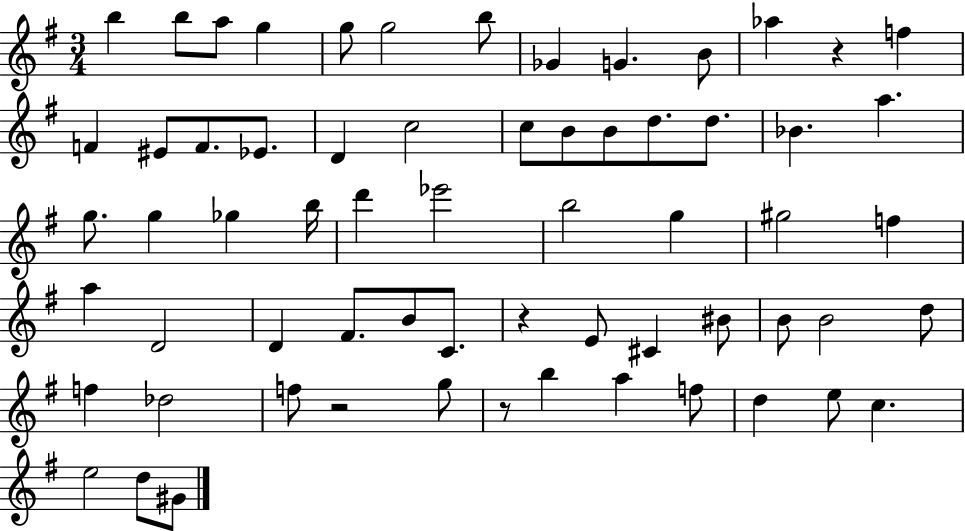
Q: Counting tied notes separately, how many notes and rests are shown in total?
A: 64